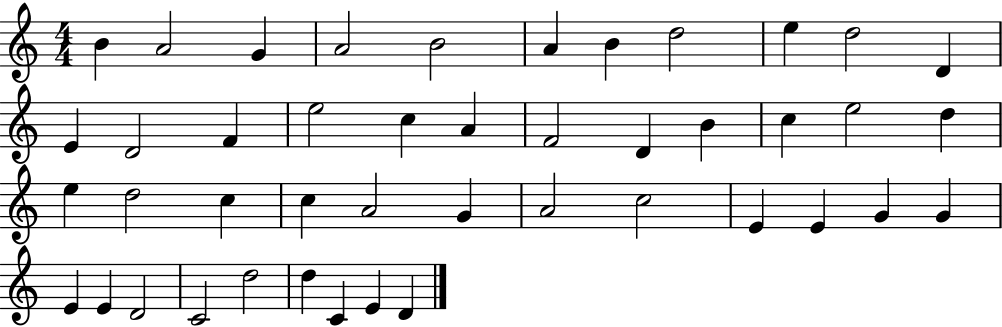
{
  \clef treble
  \numericTimeSignature
  \time 4/4
  \key c \major
  b'4 a'2 g'4 | a'2 b'2 | a'4 b'4 d''2 | e''4 d''2 d'4 | \break e'4 d'2 f'4 | e''2 c''4 a'4 | f'2 d'4 b'4 | c''4 e''2 d''4 | \break e''4 d''2 c''4 | c''4 a'2 g'4 | a'2 c''2 | e'4 e'4 g'4 g'4 | \break e'4 e'4 d'2 | c'2 d''2 | d''4 c'4 e'4 d'4 | \bar "|."
}